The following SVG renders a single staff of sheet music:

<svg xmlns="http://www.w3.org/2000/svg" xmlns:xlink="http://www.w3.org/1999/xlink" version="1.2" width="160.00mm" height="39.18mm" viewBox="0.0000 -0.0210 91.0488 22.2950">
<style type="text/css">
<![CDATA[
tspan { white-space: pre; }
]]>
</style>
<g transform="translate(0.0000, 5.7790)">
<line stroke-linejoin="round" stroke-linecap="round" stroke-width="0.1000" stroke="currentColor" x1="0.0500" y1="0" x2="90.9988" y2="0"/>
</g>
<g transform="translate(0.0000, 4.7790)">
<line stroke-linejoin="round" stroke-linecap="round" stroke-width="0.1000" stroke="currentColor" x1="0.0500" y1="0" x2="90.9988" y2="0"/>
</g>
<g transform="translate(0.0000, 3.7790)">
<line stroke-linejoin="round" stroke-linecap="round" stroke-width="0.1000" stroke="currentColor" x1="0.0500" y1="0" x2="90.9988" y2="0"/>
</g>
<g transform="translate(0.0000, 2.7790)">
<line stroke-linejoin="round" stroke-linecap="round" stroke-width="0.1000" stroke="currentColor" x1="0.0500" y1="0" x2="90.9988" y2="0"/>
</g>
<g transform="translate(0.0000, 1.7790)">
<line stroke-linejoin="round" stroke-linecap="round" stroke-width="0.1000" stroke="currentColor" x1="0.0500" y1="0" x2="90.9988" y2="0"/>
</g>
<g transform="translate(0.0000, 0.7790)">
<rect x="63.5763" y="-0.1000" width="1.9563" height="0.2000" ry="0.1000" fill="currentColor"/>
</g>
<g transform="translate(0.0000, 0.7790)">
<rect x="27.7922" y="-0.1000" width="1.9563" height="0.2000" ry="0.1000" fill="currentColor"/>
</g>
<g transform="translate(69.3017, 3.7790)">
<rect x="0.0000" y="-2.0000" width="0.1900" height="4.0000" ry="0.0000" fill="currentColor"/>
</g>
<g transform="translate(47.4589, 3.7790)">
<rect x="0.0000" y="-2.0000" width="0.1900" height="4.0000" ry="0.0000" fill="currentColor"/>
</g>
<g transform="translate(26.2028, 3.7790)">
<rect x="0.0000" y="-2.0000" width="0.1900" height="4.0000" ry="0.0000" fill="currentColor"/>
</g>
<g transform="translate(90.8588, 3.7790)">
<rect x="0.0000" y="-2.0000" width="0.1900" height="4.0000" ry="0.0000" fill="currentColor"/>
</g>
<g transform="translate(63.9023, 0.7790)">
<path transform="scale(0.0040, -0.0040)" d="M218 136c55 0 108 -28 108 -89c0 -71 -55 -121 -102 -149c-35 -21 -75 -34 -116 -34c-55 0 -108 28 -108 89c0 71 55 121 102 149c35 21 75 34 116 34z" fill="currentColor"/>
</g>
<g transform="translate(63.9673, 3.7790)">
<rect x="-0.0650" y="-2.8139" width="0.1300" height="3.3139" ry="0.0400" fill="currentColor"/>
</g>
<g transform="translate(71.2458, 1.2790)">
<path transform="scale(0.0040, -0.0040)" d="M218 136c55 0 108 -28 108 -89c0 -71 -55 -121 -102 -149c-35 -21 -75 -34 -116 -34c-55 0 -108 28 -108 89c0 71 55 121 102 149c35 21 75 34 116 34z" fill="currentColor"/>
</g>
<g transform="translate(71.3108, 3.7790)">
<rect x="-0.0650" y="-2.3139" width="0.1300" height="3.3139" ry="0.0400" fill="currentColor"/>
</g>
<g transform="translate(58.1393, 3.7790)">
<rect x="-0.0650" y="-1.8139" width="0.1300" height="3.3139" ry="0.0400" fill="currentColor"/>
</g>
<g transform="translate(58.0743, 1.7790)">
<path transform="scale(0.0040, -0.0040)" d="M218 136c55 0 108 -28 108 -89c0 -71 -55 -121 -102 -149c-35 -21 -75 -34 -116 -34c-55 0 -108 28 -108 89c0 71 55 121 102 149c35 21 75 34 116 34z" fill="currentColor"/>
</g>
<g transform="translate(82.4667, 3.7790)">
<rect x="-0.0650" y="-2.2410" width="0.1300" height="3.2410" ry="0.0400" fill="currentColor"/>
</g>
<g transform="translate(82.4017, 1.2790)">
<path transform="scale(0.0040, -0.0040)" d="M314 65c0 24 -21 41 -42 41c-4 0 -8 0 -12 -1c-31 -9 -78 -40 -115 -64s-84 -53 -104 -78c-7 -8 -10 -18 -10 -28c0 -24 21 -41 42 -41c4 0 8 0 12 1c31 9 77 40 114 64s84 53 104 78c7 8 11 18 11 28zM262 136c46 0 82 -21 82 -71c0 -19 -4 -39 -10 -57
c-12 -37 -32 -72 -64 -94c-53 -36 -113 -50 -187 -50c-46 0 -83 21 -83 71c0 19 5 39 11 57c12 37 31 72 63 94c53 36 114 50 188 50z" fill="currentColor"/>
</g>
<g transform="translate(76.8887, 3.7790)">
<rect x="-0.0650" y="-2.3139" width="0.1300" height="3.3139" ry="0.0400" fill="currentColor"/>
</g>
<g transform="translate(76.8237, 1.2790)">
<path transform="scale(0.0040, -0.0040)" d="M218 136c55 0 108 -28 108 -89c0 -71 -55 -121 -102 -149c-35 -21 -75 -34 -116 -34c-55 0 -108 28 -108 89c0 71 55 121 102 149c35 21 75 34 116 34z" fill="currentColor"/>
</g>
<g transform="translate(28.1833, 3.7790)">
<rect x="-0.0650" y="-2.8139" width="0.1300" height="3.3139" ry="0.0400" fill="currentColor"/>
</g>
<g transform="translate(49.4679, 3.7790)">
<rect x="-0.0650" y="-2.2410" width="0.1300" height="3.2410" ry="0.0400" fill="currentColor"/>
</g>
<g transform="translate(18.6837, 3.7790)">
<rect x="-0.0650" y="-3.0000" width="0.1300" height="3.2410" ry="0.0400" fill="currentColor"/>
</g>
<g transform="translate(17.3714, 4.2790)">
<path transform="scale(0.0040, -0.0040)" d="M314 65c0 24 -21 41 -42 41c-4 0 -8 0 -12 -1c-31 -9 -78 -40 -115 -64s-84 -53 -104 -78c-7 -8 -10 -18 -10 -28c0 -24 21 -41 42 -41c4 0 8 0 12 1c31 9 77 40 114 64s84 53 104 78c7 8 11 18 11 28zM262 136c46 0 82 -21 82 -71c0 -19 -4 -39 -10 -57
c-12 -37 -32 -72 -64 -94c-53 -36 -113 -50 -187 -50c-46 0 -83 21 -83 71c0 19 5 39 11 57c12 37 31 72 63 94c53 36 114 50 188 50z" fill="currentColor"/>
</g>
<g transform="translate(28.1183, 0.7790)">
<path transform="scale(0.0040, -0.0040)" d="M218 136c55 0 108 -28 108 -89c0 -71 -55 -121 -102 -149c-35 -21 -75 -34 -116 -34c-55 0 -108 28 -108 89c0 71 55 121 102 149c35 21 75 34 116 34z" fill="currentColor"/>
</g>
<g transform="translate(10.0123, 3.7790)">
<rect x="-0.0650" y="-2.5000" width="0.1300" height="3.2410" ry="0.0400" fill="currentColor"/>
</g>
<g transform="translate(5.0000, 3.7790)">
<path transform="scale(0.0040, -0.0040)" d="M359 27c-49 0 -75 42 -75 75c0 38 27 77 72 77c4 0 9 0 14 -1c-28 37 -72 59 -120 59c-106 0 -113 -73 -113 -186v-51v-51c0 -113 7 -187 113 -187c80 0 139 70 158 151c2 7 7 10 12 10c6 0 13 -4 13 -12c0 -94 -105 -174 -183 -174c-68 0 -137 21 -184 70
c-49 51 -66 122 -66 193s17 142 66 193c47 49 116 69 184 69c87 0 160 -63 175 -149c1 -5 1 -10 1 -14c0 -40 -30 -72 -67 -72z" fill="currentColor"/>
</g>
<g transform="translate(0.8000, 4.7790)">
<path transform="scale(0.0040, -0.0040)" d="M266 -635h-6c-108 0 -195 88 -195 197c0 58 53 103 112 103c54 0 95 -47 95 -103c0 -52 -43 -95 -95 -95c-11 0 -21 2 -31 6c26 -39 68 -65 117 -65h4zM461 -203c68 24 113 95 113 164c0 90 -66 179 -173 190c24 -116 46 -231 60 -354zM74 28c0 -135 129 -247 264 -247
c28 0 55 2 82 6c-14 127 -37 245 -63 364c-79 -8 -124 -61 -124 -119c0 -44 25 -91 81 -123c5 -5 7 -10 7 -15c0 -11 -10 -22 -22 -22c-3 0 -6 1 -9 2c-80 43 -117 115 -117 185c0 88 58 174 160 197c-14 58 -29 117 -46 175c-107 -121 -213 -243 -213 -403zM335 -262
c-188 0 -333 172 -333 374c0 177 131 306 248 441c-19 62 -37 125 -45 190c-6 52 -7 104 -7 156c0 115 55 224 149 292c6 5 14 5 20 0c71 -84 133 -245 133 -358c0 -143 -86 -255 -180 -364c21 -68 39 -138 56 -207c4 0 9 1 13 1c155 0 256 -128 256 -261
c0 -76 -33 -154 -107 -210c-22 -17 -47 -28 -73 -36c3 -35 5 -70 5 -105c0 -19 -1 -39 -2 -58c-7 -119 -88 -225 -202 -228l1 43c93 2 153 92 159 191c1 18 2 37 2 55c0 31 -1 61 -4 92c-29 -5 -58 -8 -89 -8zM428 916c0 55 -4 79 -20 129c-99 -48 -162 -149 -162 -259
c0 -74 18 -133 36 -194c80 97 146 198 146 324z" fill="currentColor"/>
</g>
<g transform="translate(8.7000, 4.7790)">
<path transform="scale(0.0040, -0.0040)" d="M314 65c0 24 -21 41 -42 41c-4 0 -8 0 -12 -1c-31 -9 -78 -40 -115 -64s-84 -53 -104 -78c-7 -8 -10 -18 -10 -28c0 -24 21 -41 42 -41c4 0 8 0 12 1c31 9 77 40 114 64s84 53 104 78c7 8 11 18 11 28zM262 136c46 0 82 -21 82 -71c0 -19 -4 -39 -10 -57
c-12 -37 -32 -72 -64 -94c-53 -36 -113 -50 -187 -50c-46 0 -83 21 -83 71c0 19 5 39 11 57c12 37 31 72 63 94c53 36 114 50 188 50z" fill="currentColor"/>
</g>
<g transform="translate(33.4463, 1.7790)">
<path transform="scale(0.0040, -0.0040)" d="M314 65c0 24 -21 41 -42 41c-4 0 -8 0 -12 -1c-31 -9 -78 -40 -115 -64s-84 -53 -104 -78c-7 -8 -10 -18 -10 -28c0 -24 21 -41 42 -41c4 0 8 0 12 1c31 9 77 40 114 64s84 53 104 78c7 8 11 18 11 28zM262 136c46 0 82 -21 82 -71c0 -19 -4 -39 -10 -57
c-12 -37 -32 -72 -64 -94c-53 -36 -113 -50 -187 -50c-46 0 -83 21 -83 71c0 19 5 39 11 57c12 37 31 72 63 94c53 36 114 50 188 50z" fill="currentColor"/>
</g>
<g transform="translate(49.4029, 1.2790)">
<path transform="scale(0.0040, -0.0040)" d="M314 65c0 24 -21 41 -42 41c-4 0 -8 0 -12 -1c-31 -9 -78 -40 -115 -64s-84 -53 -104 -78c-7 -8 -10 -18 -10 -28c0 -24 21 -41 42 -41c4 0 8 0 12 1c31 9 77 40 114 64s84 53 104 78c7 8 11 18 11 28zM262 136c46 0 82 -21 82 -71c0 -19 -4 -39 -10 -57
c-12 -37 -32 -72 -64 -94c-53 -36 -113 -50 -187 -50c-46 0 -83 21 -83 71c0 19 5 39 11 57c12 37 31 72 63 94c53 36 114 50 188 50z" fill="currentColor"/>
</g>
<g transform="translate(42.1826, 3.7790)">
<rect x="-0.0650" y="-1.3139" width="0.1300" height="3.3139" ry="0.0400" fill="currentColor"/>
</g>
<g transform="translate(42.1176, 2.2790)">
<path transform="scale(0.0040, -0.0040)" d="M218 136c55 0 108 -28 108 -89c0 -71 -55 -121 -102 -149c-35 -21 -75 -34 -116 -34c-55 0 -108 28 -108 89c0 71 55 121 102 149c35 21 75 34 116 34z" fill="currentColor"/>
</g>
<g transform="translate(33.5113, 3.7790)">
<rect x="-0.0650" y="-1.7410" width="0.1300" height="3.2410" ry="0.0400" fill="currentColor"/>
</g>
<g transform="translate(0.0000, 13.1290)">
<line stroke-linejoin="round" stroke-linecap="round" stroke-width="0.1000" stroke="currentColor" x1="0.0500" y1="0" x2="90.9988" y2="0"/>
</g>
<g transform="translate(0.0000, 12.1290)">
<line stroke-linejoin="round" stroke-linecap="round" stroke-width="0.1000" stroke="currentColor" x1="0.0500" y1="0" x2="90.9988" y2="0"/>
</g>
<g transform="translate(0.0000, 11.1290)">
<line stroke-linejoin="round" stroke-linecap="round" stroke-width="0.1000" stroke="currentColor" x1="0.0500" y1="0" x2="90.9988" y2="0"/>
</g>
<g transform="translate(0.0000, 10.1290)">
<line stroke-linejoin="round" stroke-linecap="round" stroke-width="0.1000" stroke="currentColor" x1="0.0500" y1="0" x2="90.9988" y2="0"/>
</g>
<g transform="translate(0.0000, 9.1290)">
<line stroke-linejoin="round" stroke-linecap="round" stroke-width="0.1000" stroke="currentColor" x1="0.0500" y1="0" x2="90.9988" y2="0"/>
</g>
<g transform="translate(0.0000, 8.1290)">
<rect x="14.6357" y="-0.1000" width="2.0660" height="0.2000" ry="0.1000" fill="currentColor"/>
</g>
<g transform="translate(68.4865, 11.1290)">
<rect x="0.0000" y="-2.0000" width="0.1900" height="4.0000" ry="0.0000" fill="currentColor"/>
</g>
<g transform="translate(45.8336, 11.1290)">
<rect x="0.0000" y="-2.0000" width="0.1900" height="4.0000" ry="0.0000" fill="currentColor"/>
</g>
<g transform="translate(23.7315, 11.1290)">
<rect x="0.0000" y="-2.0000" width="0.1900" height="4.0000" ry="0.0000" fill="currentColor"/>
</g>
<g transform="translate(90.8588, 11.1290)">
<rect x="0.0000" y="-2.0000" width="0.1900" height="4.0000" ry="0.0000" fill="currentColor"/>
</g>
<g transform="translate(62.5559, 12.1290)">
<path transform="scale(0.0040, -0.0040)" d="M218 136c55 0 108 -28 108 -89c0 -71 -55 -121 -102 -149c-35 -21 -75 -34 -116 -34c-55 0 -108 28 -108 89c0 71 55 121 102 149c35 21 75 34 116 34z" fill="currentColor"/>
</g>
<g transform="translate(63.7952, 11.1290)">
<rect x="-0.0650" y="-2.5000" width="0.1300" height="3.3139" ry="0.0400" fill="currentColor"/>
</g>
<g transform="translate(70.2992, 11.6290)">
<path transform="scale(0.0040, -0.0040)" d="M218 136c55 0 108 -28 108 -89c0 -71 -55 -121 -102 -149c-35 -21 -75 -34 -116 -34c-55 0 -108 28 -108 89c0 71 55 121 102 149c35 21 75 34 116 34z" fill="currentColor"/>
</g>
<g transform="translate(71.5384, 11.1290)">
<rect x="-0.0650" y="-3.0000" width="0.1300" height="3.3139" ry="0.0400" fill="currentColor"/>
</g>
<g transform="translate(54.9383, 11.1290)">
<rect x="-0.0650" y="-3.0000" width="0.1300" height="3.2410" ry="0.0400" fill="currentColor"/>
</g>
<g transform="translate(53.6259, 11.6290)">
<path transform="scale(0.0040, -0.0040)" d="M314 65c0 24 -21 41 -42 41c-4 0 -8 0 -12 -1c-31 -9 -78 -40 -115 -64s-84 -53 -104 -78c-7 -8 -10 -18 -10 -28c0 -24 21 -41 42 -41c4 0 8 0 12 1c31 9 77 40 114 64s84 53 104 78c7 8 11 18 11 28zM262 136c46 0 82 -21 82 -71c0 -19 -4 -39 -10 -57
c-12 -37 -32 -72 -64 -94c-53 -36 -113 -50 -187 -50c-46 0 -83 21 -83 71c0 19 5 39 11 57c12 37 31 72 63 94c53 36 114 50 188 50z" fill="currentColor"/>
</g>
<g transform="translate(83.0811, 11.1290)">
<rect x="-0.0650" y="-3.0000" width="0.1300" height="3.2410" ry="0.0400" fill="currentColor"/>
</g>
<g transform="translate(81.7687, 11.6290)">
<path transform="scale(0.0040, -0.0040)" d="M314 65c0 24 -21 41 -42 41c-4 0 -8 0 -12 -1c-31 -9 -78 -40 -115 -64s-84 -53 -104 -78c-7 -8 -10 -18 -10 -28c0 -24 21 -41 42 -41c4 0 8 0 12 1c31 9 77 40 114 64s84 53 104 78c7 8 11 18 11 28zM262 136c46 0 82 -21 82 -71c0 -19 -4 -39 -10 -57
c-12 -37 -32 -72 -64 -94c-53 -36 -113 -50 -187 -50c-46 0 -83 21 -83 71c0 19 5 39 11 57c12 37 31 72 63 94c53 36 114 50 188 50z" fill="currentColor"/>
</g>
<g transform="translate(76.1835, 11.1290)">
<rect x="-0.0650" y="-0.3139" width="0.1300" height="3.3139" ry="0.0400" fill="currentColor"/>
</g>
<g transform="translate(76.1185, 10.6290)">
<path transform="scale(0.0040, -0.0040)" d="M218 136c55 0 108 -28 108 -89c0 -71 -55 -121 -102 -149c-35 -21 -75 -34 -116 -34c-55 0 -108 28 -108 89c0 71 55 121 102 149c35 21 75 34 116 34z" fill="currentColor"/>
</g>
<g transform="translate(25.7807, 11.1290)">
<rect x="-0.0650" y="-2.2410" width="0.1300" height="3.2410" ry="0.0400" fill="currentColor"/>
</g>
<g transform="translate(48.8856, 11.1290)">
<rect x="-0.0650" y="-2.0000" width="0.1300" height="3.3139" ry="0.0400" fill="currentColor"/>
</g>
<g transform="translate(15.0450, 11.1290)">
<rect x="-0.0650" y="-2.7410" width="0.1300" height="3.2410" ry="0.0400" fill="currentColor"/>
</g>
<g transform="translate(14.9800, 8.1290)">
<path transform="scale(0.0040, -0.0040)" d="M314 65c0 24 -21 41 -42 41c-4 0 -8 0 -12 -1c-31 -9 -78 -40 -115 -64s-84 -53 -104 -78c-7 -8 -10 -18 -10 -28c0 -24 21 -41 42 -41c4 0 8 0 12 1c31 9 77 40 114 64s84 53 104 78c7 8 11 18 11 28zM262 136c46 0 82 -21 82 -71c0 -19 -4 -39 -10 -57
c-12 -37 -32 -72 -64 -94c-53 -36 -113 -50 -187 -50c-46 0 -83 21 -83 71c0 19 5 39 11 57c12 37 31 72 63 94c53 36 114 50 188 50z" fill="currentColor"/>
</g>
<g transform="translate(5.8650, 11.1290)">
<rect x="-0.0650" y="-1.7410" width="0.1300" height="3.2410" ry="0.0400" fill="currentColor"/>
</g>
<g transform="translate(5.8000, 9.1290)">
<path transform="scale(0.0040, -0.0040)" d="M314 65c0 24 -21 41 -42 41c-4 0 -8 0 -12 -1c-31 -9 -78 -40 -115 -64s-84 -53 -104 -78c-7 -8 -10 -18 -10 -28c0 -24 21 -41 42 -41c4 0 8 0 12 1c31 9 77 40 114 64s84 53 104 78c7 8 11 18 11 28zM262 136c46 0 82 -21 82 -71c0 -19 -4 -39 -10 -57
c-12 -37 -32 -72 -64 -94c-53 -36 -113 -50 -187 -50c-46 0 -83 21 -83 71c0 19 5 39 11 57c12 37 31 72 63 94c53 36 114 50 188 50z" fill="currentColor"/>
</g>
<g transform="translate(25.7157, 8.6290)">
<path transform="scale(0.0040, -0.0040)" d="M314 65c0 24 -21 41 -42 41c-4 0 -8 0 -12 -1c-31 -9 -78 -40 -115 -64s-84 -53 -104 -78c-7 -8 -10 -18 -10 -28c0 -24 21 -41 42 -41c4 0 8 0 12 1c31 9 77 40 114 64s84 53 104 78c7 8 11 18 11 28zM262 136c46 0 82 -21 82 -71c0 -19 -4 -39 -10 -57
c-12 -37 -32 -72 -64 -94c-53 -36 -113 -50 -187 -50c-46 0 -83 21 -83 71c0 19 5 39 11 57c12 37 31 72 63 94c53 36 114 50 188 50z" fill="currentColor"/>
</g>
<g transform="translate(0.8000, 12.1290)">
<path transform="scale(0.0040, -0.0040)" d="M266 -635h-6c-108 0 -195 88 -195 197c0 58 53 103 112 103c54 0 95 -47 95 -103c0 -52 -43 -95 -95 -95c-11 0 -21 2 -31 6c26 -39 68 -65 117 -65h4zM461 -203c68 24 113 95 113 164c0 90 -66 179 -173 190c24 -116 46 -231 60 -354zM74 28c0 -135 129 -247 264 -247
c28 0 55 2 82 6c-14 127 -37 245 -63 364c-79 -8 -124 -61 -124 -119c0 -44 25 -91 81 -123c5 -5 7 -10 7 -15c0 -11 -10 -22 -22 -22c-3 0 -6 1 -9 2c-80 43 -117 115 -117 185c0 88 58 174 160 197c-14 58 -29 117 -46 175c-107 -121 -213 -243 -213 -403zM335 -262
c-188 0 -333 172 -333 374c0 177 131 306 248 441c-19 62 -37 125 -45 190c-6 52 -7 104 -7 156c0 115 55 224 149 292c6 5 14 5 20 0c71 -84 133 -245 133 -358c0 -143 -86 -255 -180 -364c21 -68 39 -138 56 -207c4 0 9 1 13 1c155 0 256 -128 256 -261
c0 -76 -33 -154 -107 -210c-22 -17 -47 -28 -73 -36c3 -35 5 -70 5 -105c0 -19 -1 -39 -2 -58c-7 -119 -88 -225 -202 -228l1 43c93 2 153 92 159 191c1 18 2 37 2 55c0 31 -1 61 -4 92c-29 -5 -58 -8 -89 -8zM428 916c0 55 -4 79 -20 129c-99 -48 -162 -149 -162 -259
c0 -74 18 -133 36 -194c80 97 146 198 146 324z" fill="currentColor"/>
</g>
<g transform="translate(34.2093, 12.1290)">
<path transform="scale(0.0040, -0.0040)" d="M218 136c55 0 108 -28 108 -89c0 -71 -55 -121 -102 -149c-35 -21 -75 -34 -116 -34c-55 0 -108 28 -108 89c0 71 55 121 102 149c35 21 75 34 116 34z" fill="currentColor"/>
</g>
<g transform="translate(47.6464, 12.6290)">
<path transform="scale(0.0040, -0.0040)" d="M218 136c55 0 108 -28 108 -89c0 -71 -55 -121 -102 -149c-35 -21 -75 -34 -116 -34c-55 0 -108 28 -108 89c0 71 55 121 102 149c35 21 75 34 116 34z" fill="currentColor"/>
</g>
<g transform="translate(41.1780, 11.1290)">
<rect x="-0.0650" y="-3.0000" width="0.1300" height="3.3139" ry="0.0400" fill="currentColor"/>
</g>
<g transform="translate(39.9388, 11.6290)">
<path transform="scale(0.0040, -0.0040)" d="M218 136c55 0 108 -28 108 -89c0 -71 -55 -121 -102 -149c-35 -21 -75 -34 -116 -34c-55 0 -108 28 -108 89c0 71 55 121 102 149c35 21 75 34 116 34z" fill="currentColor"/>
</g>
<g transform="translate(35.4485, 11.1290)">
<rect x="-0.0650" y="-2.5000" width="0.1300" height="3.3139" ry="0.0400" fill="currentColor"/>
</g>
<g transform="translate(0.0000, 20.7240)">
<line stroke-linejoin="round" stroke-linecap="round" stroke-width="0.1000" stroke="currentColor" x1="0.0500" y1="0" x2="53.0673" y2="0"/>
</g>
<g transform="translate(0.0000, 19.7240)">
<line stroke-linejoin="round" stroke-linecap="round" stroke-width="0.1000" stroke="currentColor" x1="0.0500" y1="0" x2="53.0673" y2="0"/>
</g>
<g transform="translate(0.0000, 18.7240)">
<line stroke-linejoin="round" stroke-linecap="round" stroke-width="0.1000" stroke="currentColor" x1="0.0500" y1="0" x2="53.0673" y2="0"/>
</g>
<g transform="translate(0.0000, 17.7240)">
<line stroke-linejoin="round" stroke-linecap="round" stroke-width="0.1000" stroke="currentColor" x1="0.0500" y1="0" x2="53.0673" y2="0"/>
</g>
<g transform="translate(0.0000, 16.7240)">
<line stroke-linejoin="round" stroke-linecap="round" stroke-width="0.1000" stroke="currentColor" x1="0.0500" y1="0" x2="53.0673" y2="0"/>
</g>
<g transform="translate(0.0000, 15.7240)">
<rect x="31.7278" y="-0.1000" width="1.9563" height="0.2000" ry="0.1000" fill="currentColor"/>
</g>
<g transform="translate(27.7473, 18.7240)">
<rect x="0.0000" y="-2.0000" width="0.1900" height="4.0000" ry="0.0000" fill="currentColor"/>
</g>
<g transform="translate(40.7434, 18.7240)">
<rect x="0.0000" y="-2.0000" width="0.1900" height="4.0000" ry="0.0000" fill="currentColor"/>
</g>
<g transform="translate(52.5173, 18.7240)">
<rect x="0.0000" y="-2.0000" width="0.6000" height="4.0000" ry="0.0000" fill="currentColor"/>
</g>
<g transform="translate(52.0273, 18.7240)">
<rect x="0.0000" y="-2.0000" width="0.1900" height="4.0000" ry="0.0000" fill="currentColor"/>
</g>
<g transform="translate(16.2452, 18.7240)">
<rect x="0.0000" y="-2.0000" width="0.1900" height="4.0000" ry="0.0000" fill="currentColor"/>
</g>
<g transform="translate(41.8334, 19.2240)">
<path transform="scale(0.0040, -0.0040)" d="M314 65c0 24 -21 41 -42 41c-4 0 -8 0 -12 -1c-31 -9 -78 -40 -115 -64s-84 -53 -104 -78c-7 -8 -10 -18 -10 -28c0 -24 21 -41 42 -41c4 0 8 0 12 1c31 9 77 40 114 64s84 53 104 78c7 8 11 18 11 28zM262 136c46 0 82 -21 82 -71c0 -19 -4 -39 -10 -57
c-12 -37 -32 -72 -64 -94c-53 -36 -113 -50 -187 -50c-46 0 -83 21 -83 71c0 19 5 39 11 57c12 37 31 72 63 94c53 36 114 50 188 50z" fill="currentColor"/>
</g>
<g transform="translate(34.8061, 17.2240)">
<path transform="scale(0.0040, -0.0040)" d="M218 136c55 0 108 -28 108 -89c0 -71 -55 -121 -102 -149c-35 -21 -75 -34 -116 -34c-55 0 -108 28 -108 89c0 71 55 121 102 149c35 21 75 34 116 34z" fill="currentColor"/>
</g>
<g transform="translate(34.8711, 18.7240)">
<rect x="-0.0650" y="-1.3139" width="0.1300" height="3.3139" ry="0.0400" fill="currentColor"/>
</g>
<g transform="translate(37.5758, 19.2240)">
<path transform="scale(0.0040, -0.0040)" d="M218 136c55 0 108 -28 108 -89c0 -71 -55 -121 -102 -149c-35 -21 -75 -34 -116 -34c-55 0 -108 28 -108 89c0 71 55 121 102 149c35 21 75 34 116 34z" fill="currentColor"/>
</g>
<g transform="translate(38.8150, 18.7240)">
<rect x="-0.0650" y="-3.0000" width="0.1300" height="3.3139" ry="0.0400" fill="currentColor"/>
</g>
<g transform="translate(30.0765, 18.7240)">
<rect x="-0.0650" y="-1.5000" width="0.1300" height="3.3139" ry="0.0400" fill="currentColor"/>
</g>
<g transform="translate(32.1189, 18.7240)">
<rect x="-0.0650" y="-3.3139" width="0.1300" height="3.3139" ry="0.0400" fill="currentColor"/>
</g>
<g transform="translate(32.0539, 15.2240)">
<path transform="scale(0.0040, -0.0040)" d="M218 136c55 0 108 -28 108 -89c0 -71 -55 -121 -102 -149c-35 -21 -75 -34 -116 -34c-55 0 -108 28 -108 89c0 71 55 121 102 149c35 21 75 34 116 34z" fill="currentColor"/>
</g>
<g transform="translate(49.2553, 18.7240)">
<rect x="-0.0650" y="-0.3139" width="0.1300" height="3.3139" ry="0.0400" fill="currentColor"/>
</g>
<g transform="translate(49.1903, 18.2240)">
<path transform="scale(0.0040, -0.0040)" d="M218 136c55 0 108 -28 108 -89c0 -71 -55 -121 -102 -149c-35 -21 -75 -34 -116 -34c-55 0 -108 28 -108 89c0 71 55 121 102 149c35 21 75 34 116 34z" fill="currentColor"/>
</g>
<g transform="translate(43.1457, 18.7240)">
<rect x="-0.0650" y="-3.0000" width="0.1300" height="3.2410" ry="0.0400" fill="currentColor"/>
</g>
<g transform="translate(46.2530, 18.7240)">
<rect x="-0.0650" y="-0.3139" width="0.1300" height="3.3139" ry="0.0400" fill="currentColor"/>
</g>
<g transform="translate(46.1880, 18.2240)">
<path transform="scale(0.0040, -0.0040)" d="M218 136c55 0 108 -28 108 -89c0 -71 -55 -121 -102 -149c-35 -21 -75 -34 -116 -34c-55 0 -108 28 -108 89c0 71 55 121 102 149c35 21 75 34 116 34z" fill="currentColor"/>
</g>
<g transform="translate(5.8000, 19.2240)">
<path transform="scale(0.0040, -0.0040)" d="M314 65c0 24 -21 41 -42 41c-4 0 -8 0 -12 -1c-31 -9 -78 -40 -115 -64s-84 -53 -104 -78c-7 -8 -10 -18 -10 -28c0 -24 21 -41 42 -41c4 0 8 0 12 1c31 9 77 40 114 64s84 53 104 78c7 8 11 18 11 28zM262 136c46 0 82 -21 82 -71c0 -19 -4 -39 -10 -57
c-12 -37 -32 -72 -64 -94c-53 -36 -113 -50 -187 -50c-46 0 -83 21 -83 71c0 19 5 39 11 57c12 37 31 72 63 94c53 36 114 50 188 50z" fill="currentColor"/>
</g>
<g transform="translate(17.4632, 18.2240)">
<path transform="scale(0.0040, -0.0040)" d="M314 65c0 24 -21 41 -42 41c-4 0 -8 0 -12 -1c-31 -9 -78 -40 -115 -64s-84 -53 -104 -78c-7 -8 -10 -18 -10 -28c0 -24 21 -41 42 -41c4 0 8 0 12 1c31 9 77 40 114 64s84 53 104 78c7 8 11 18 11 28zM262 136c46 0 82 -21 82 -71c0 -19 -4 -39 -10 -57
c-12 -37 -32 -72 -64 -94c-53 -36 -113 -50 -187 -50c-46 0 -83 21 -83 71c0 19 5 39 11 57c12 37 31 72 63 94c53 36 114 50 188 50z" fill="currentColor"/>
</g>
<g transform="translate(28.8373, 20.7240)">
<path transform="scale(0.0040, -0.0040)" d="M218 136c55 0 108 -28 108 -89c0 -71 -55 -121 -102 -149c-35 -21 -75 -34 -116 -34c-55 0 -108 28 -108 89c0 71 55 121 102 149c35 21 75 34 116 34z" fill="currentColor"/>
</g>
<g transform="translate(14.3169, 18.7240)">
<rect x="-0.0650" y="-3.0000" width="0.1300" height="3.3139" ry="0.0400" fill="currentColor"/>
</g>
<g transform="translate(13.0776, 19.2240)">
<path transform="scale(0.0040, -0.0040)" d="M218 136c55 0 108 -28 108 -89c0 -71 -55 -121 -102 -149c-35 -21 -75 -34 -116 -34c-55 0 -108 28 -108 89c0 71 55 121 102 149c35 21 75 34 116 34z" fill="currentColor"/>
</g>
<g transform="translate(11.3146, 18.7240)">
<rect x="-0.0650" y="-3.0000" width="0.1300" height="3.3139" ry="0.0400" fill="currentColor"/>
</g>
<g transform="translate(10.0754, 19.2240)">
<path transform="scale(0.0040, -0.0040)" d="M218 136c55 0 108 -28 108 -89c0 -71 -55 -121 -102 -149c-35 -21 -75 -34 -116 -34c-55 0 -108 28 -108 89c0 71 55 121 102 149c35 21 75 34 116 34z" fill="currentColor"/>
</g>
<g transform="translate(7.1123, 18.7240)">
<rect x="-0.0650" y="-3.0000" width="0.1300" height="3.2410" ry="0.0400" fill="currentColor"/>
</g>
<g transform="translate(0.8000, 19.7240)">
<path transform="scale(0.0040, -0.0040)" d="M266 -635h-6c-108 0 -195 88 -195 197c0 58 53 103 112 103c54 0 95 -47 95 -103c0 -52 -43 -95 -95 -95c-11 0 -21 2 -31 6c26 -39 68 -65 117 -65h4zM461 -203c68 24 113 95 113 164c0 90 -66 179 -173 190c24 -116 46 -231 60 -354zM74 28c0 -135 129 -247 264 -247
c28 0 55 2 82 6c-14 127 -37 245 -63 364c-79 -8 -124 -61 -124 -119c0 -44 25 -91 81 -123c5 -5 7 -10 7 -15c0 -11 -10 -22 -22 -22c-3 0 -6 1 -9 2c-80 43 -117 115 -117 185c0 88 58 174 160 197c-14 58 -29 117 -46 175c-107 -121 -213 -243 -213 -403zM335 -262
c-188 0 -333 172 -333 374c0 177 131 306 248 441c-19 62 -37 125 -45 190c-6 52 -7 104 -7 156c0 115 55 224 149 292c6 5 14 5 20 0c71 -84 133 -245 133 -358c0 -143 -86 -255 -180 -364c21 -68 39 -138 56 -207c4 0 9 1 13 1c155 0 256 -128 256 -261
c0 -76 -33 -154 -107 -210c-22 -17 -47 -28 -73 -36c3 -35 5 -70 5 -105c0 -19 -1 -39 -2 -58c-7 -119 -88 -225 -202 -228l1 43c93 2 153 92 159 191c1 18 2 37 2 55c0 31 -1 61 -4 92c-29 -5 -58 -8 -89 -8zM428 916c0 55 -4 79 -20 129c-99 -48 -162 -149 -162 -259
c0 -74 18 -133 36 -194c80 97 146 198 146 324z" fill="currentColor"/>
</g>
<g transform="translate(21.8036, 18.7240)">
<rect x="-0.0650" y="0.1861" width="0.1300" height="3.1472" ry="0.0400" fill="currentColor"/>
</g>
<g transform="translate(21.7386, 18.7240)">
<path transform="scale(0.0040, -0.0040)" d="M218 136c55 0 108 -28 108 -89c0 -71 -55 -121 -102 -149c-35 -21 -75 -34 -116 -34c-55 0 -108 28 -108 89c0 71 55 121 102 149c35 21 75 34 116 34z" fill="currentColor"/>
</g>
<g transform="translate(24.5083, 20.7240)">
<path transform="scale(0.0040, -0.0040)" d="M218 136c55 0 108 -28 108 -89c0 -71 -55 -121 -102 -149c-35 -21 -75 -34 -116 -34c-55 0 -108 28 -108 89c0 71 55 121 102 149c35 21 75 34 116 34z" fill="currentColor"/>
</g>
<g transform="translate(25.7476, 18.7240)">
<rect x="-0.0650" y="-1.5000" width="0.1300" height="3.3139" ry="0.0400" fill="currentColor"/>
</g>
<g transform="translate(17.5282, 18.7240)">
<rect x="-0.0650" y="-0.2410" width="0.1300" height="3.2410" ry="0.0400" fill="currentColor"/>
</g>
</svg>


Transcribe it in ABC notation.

X:1
T:
M:C
L:1/8
K:C
G4 A4 | a2 f4 e2 | g4 f2 a2 | g2 g2 g4 |
f4 a4 | g4 G2 A2 | F2 A4 G2 | A2 c2 A4 |
A4 A2 A2 | c4 B2 E2 | E2 b2 e2 A2 | A4 c2 c2 |]